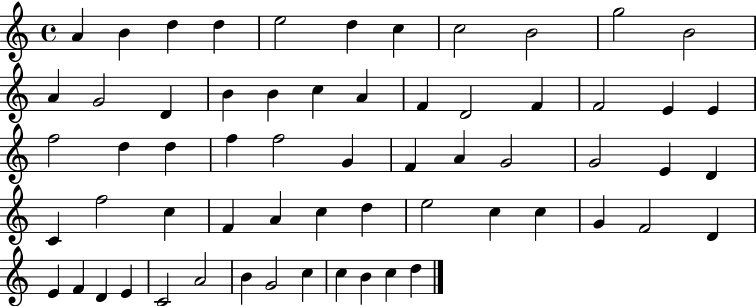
A4/q B4/q D5/q D5/q E5/h D5/q C5/q C5/h B4/h G5/h B4/h A4/q G4/h D4/q B4/q B4/q C5/q A4/q F4/q D4/h F4/q F4/h E4/q E4/q F5/h D5/q D5/q F5/q F5/h G4/q F4/q A4/q G4/h G4/h E4/q D4/q C4/q F5/h C5/q F4/q A4/q C5/q D5/q E5/h C5/q C5/q G4/q F4/h D4/q E4/q F4/q D4/q E4/q C4/h A4/h B4/q G4/h C5/q C5/q B4/q C5/q D5/q